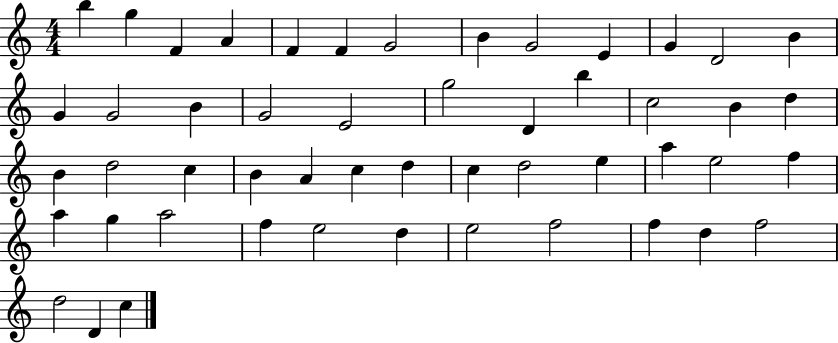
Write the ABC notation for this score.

X:1
T:
M:4/4
L:1/8
K:C
b2 g2 F2 A2 | F2 F2 G4 | B2 G4 E2 | G2 D4 B2 |
G2 G4 B2 | G4 E4 | g4 D2 b2 | c4 B2 d2 |
B2 d4 c2 | B2 A2 c2 d2 | c2 d4 e2 | a2 e4 f2 |
a2 g2 a4 | f2 e4 d2 | e4 f4 | f2 d2 f4 |
d4 D2 c2 |]